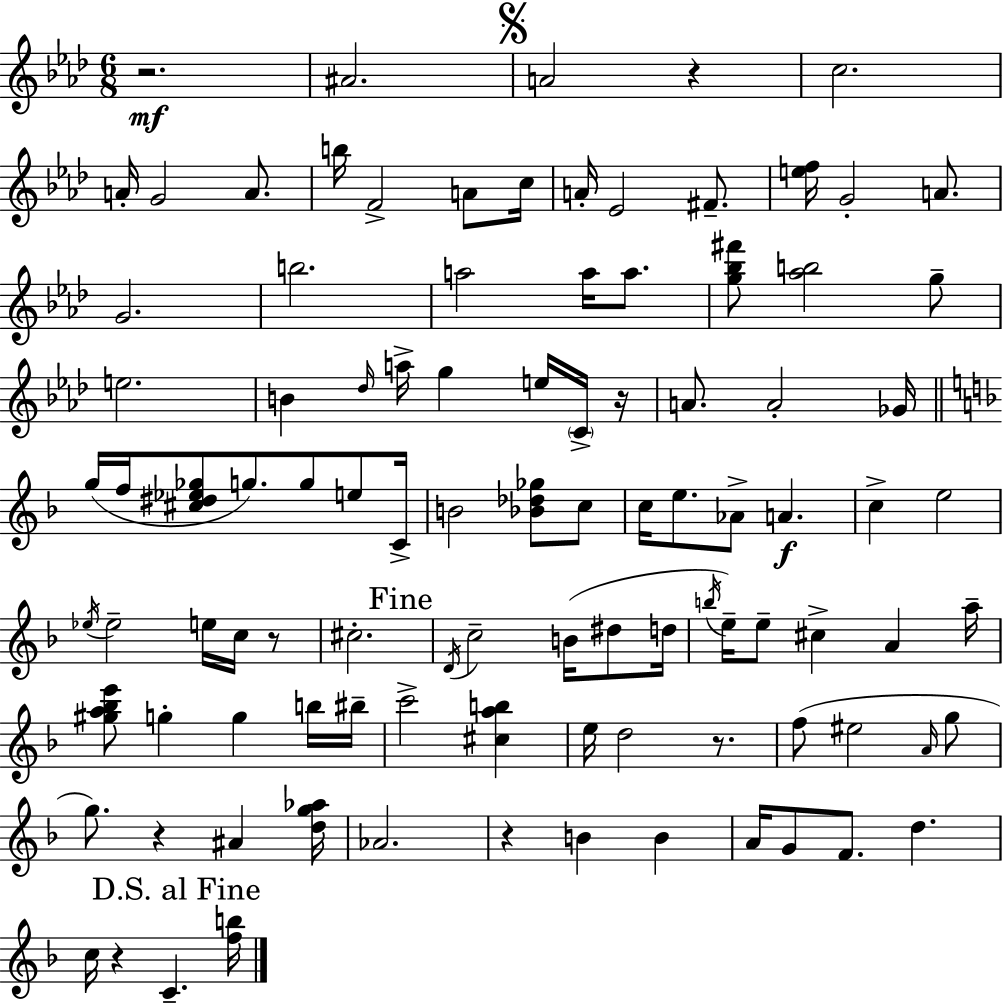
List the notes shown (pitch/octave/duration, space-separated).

R/h. A#4/h. A4/h R/q C5/h. A4/s G4/h A4/e. B5/s F4/h A4/e C5/s A4/s Eb4/h F#4/e. [E5,F5]/s G4/h A4/e. G4/h. B5/h. A5/h A5/s A5/e. [G5,Bb5,F#6]/e [Ab5,B5]/h G5/e E5/h. B4/q {Db5/s} A5/s G5/q E5/s C4/s R/s A4/e. A4/h Gb4/s G5/s F5/s [C#5,D#5,Eb5,Gb5]/e G5/e. G5/e E5/e C4/s B4/h [Bb4,Db5,Gb5]/e C5/e C5/s E5/e. Ab4/e A4/q. C5/q E5/h {Eb5/s} Eb5/h E5/s C5/s R/e C#5/h. {D4/s} C5/h B4/s D#5/e D5/s {B5/s} E5/s E5/e C#5/q A4/q A5/s [G#5,A5,Bb5,E6]/e G5/q G5/q B5/s B#5/s C6/h [C#5,A5,B5]/q E5/s D5/h R/e. F5/e E#5/h {A4/s} G5/e G5/e. R/q A#4/q [D5,G5,Ab5]/s Ab4/h. R/q B4/q B4/q A4/s G4/e F4/e. D5/q. C5/s R/q C4/q. [F5,B5]/s